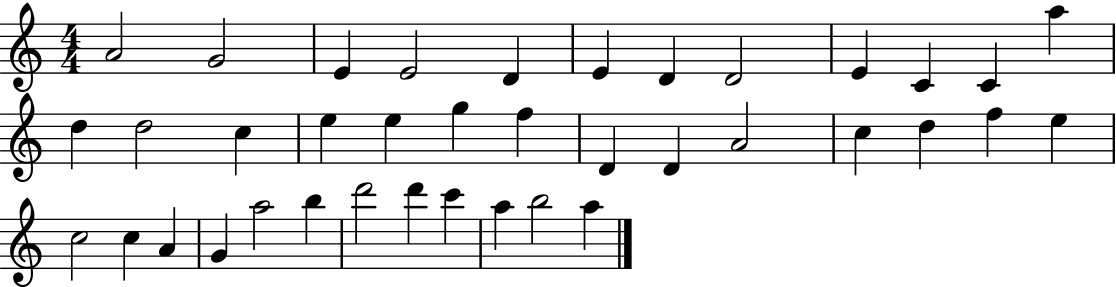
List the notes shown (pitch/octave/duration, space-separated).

A4/h G4/h E4/q E4/h D4/q E4/q D4/q D4/h E4/q C4/q C4/q A5/q D5/q D5/h C5/q E5/q E5/q G5/q F5/q D4/q D4/q A4/h C5/q D5/q F5/q E5/q C5/h C5/q A4/q G4/q A5/h B5/q D6/h D6/q C6/q A5/q B5/h A5/q